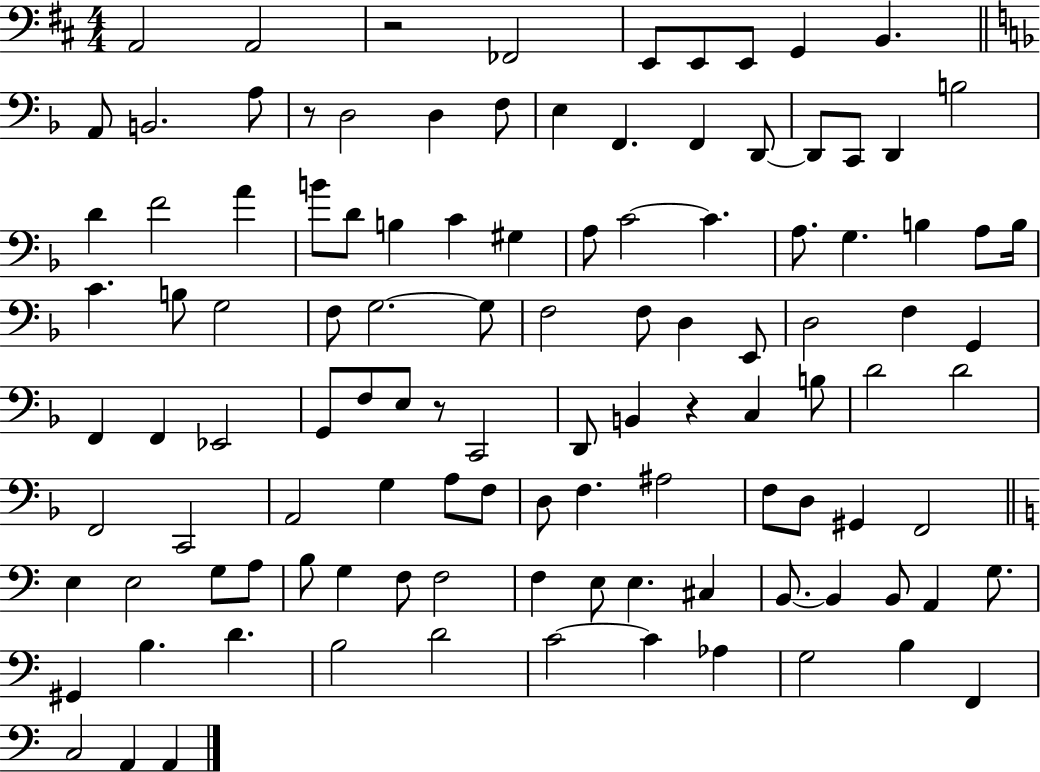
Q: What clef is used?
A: bass